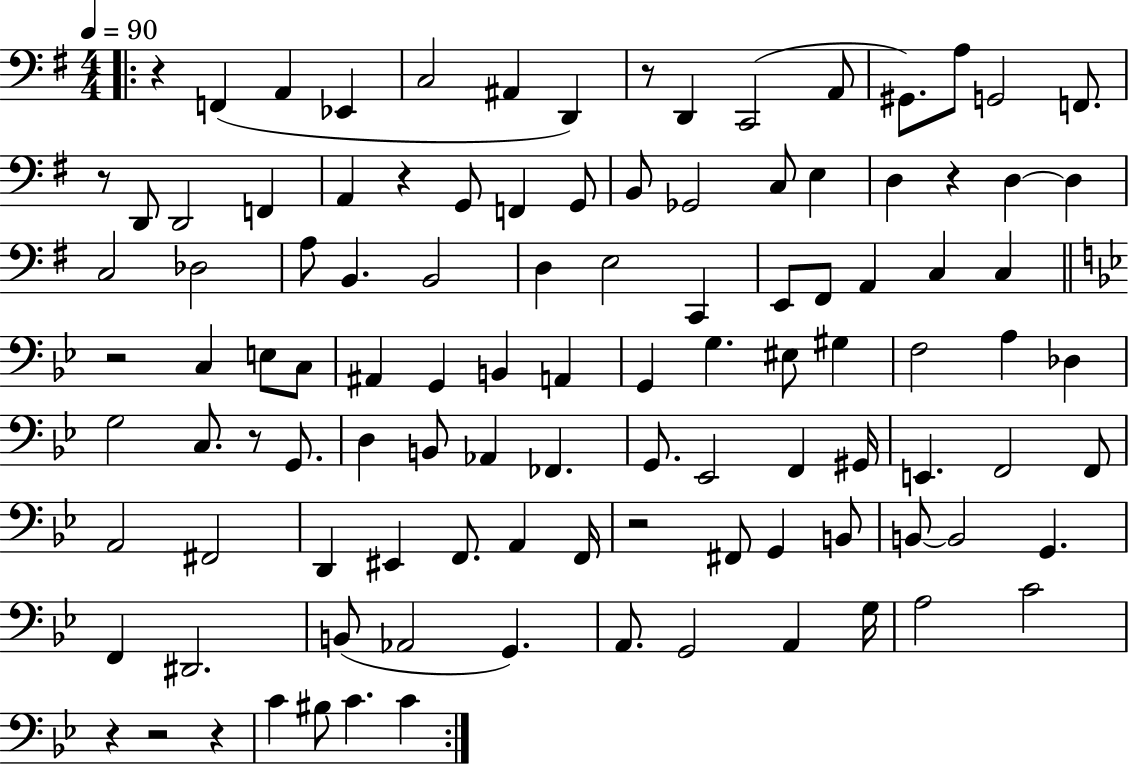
X:1
T:
M:4/4
L:1/8
Q:1/4=90
K:G clef=bass
|: z2 (=F,,2 A,,2 _E,,2 | C,4 ^A,,2 D,,2) | z D,,2 (C,,4 A,, | ^G,,3/2) A, =G,,4 =F,,3/2 |
z D,, D,,4 =F,,2 | A,,2 z2 G,, =F,,2 G,, | B,, _G,,4 C, E,2 | D,2 z2 D,2- D,2 |
C,4 _D,4 | A, B,,3 B,,4 | D,2 E,4 C,,2 | E,, F,, A,,2 C,2 C,2 ||
K:Bb clef=bass
z4 C,2 =E, C, | ^A,,2 G,,2 =B,,2 =A,,2 | G,,2 G,3 ^E, ^G,2 | F,4 A,2 _D,2 |
G,4 C,3/2 z G,,3/2 | D,2 =B,, _A,,2 _F,,3 | G,,3/2 E,,4 F,,2 ^G,,/2 | =E,,3 F,,4 F,, |
A,,4 ^F,,4 | D,,2 ^E,,2 F,,3/2 A,,2 F,,/2 | z4 ^F,, G,,2 =B,, | =B,,- =B,,4 G,,3 |
F,,2 ^D,,6 | (=B,, _A,,4 G,,3) | A,,3/2 G,,4 A,,2 G,/2 | A,4 C4 |
z2 z4 z2 | C2 ^B, C3 C2 :|